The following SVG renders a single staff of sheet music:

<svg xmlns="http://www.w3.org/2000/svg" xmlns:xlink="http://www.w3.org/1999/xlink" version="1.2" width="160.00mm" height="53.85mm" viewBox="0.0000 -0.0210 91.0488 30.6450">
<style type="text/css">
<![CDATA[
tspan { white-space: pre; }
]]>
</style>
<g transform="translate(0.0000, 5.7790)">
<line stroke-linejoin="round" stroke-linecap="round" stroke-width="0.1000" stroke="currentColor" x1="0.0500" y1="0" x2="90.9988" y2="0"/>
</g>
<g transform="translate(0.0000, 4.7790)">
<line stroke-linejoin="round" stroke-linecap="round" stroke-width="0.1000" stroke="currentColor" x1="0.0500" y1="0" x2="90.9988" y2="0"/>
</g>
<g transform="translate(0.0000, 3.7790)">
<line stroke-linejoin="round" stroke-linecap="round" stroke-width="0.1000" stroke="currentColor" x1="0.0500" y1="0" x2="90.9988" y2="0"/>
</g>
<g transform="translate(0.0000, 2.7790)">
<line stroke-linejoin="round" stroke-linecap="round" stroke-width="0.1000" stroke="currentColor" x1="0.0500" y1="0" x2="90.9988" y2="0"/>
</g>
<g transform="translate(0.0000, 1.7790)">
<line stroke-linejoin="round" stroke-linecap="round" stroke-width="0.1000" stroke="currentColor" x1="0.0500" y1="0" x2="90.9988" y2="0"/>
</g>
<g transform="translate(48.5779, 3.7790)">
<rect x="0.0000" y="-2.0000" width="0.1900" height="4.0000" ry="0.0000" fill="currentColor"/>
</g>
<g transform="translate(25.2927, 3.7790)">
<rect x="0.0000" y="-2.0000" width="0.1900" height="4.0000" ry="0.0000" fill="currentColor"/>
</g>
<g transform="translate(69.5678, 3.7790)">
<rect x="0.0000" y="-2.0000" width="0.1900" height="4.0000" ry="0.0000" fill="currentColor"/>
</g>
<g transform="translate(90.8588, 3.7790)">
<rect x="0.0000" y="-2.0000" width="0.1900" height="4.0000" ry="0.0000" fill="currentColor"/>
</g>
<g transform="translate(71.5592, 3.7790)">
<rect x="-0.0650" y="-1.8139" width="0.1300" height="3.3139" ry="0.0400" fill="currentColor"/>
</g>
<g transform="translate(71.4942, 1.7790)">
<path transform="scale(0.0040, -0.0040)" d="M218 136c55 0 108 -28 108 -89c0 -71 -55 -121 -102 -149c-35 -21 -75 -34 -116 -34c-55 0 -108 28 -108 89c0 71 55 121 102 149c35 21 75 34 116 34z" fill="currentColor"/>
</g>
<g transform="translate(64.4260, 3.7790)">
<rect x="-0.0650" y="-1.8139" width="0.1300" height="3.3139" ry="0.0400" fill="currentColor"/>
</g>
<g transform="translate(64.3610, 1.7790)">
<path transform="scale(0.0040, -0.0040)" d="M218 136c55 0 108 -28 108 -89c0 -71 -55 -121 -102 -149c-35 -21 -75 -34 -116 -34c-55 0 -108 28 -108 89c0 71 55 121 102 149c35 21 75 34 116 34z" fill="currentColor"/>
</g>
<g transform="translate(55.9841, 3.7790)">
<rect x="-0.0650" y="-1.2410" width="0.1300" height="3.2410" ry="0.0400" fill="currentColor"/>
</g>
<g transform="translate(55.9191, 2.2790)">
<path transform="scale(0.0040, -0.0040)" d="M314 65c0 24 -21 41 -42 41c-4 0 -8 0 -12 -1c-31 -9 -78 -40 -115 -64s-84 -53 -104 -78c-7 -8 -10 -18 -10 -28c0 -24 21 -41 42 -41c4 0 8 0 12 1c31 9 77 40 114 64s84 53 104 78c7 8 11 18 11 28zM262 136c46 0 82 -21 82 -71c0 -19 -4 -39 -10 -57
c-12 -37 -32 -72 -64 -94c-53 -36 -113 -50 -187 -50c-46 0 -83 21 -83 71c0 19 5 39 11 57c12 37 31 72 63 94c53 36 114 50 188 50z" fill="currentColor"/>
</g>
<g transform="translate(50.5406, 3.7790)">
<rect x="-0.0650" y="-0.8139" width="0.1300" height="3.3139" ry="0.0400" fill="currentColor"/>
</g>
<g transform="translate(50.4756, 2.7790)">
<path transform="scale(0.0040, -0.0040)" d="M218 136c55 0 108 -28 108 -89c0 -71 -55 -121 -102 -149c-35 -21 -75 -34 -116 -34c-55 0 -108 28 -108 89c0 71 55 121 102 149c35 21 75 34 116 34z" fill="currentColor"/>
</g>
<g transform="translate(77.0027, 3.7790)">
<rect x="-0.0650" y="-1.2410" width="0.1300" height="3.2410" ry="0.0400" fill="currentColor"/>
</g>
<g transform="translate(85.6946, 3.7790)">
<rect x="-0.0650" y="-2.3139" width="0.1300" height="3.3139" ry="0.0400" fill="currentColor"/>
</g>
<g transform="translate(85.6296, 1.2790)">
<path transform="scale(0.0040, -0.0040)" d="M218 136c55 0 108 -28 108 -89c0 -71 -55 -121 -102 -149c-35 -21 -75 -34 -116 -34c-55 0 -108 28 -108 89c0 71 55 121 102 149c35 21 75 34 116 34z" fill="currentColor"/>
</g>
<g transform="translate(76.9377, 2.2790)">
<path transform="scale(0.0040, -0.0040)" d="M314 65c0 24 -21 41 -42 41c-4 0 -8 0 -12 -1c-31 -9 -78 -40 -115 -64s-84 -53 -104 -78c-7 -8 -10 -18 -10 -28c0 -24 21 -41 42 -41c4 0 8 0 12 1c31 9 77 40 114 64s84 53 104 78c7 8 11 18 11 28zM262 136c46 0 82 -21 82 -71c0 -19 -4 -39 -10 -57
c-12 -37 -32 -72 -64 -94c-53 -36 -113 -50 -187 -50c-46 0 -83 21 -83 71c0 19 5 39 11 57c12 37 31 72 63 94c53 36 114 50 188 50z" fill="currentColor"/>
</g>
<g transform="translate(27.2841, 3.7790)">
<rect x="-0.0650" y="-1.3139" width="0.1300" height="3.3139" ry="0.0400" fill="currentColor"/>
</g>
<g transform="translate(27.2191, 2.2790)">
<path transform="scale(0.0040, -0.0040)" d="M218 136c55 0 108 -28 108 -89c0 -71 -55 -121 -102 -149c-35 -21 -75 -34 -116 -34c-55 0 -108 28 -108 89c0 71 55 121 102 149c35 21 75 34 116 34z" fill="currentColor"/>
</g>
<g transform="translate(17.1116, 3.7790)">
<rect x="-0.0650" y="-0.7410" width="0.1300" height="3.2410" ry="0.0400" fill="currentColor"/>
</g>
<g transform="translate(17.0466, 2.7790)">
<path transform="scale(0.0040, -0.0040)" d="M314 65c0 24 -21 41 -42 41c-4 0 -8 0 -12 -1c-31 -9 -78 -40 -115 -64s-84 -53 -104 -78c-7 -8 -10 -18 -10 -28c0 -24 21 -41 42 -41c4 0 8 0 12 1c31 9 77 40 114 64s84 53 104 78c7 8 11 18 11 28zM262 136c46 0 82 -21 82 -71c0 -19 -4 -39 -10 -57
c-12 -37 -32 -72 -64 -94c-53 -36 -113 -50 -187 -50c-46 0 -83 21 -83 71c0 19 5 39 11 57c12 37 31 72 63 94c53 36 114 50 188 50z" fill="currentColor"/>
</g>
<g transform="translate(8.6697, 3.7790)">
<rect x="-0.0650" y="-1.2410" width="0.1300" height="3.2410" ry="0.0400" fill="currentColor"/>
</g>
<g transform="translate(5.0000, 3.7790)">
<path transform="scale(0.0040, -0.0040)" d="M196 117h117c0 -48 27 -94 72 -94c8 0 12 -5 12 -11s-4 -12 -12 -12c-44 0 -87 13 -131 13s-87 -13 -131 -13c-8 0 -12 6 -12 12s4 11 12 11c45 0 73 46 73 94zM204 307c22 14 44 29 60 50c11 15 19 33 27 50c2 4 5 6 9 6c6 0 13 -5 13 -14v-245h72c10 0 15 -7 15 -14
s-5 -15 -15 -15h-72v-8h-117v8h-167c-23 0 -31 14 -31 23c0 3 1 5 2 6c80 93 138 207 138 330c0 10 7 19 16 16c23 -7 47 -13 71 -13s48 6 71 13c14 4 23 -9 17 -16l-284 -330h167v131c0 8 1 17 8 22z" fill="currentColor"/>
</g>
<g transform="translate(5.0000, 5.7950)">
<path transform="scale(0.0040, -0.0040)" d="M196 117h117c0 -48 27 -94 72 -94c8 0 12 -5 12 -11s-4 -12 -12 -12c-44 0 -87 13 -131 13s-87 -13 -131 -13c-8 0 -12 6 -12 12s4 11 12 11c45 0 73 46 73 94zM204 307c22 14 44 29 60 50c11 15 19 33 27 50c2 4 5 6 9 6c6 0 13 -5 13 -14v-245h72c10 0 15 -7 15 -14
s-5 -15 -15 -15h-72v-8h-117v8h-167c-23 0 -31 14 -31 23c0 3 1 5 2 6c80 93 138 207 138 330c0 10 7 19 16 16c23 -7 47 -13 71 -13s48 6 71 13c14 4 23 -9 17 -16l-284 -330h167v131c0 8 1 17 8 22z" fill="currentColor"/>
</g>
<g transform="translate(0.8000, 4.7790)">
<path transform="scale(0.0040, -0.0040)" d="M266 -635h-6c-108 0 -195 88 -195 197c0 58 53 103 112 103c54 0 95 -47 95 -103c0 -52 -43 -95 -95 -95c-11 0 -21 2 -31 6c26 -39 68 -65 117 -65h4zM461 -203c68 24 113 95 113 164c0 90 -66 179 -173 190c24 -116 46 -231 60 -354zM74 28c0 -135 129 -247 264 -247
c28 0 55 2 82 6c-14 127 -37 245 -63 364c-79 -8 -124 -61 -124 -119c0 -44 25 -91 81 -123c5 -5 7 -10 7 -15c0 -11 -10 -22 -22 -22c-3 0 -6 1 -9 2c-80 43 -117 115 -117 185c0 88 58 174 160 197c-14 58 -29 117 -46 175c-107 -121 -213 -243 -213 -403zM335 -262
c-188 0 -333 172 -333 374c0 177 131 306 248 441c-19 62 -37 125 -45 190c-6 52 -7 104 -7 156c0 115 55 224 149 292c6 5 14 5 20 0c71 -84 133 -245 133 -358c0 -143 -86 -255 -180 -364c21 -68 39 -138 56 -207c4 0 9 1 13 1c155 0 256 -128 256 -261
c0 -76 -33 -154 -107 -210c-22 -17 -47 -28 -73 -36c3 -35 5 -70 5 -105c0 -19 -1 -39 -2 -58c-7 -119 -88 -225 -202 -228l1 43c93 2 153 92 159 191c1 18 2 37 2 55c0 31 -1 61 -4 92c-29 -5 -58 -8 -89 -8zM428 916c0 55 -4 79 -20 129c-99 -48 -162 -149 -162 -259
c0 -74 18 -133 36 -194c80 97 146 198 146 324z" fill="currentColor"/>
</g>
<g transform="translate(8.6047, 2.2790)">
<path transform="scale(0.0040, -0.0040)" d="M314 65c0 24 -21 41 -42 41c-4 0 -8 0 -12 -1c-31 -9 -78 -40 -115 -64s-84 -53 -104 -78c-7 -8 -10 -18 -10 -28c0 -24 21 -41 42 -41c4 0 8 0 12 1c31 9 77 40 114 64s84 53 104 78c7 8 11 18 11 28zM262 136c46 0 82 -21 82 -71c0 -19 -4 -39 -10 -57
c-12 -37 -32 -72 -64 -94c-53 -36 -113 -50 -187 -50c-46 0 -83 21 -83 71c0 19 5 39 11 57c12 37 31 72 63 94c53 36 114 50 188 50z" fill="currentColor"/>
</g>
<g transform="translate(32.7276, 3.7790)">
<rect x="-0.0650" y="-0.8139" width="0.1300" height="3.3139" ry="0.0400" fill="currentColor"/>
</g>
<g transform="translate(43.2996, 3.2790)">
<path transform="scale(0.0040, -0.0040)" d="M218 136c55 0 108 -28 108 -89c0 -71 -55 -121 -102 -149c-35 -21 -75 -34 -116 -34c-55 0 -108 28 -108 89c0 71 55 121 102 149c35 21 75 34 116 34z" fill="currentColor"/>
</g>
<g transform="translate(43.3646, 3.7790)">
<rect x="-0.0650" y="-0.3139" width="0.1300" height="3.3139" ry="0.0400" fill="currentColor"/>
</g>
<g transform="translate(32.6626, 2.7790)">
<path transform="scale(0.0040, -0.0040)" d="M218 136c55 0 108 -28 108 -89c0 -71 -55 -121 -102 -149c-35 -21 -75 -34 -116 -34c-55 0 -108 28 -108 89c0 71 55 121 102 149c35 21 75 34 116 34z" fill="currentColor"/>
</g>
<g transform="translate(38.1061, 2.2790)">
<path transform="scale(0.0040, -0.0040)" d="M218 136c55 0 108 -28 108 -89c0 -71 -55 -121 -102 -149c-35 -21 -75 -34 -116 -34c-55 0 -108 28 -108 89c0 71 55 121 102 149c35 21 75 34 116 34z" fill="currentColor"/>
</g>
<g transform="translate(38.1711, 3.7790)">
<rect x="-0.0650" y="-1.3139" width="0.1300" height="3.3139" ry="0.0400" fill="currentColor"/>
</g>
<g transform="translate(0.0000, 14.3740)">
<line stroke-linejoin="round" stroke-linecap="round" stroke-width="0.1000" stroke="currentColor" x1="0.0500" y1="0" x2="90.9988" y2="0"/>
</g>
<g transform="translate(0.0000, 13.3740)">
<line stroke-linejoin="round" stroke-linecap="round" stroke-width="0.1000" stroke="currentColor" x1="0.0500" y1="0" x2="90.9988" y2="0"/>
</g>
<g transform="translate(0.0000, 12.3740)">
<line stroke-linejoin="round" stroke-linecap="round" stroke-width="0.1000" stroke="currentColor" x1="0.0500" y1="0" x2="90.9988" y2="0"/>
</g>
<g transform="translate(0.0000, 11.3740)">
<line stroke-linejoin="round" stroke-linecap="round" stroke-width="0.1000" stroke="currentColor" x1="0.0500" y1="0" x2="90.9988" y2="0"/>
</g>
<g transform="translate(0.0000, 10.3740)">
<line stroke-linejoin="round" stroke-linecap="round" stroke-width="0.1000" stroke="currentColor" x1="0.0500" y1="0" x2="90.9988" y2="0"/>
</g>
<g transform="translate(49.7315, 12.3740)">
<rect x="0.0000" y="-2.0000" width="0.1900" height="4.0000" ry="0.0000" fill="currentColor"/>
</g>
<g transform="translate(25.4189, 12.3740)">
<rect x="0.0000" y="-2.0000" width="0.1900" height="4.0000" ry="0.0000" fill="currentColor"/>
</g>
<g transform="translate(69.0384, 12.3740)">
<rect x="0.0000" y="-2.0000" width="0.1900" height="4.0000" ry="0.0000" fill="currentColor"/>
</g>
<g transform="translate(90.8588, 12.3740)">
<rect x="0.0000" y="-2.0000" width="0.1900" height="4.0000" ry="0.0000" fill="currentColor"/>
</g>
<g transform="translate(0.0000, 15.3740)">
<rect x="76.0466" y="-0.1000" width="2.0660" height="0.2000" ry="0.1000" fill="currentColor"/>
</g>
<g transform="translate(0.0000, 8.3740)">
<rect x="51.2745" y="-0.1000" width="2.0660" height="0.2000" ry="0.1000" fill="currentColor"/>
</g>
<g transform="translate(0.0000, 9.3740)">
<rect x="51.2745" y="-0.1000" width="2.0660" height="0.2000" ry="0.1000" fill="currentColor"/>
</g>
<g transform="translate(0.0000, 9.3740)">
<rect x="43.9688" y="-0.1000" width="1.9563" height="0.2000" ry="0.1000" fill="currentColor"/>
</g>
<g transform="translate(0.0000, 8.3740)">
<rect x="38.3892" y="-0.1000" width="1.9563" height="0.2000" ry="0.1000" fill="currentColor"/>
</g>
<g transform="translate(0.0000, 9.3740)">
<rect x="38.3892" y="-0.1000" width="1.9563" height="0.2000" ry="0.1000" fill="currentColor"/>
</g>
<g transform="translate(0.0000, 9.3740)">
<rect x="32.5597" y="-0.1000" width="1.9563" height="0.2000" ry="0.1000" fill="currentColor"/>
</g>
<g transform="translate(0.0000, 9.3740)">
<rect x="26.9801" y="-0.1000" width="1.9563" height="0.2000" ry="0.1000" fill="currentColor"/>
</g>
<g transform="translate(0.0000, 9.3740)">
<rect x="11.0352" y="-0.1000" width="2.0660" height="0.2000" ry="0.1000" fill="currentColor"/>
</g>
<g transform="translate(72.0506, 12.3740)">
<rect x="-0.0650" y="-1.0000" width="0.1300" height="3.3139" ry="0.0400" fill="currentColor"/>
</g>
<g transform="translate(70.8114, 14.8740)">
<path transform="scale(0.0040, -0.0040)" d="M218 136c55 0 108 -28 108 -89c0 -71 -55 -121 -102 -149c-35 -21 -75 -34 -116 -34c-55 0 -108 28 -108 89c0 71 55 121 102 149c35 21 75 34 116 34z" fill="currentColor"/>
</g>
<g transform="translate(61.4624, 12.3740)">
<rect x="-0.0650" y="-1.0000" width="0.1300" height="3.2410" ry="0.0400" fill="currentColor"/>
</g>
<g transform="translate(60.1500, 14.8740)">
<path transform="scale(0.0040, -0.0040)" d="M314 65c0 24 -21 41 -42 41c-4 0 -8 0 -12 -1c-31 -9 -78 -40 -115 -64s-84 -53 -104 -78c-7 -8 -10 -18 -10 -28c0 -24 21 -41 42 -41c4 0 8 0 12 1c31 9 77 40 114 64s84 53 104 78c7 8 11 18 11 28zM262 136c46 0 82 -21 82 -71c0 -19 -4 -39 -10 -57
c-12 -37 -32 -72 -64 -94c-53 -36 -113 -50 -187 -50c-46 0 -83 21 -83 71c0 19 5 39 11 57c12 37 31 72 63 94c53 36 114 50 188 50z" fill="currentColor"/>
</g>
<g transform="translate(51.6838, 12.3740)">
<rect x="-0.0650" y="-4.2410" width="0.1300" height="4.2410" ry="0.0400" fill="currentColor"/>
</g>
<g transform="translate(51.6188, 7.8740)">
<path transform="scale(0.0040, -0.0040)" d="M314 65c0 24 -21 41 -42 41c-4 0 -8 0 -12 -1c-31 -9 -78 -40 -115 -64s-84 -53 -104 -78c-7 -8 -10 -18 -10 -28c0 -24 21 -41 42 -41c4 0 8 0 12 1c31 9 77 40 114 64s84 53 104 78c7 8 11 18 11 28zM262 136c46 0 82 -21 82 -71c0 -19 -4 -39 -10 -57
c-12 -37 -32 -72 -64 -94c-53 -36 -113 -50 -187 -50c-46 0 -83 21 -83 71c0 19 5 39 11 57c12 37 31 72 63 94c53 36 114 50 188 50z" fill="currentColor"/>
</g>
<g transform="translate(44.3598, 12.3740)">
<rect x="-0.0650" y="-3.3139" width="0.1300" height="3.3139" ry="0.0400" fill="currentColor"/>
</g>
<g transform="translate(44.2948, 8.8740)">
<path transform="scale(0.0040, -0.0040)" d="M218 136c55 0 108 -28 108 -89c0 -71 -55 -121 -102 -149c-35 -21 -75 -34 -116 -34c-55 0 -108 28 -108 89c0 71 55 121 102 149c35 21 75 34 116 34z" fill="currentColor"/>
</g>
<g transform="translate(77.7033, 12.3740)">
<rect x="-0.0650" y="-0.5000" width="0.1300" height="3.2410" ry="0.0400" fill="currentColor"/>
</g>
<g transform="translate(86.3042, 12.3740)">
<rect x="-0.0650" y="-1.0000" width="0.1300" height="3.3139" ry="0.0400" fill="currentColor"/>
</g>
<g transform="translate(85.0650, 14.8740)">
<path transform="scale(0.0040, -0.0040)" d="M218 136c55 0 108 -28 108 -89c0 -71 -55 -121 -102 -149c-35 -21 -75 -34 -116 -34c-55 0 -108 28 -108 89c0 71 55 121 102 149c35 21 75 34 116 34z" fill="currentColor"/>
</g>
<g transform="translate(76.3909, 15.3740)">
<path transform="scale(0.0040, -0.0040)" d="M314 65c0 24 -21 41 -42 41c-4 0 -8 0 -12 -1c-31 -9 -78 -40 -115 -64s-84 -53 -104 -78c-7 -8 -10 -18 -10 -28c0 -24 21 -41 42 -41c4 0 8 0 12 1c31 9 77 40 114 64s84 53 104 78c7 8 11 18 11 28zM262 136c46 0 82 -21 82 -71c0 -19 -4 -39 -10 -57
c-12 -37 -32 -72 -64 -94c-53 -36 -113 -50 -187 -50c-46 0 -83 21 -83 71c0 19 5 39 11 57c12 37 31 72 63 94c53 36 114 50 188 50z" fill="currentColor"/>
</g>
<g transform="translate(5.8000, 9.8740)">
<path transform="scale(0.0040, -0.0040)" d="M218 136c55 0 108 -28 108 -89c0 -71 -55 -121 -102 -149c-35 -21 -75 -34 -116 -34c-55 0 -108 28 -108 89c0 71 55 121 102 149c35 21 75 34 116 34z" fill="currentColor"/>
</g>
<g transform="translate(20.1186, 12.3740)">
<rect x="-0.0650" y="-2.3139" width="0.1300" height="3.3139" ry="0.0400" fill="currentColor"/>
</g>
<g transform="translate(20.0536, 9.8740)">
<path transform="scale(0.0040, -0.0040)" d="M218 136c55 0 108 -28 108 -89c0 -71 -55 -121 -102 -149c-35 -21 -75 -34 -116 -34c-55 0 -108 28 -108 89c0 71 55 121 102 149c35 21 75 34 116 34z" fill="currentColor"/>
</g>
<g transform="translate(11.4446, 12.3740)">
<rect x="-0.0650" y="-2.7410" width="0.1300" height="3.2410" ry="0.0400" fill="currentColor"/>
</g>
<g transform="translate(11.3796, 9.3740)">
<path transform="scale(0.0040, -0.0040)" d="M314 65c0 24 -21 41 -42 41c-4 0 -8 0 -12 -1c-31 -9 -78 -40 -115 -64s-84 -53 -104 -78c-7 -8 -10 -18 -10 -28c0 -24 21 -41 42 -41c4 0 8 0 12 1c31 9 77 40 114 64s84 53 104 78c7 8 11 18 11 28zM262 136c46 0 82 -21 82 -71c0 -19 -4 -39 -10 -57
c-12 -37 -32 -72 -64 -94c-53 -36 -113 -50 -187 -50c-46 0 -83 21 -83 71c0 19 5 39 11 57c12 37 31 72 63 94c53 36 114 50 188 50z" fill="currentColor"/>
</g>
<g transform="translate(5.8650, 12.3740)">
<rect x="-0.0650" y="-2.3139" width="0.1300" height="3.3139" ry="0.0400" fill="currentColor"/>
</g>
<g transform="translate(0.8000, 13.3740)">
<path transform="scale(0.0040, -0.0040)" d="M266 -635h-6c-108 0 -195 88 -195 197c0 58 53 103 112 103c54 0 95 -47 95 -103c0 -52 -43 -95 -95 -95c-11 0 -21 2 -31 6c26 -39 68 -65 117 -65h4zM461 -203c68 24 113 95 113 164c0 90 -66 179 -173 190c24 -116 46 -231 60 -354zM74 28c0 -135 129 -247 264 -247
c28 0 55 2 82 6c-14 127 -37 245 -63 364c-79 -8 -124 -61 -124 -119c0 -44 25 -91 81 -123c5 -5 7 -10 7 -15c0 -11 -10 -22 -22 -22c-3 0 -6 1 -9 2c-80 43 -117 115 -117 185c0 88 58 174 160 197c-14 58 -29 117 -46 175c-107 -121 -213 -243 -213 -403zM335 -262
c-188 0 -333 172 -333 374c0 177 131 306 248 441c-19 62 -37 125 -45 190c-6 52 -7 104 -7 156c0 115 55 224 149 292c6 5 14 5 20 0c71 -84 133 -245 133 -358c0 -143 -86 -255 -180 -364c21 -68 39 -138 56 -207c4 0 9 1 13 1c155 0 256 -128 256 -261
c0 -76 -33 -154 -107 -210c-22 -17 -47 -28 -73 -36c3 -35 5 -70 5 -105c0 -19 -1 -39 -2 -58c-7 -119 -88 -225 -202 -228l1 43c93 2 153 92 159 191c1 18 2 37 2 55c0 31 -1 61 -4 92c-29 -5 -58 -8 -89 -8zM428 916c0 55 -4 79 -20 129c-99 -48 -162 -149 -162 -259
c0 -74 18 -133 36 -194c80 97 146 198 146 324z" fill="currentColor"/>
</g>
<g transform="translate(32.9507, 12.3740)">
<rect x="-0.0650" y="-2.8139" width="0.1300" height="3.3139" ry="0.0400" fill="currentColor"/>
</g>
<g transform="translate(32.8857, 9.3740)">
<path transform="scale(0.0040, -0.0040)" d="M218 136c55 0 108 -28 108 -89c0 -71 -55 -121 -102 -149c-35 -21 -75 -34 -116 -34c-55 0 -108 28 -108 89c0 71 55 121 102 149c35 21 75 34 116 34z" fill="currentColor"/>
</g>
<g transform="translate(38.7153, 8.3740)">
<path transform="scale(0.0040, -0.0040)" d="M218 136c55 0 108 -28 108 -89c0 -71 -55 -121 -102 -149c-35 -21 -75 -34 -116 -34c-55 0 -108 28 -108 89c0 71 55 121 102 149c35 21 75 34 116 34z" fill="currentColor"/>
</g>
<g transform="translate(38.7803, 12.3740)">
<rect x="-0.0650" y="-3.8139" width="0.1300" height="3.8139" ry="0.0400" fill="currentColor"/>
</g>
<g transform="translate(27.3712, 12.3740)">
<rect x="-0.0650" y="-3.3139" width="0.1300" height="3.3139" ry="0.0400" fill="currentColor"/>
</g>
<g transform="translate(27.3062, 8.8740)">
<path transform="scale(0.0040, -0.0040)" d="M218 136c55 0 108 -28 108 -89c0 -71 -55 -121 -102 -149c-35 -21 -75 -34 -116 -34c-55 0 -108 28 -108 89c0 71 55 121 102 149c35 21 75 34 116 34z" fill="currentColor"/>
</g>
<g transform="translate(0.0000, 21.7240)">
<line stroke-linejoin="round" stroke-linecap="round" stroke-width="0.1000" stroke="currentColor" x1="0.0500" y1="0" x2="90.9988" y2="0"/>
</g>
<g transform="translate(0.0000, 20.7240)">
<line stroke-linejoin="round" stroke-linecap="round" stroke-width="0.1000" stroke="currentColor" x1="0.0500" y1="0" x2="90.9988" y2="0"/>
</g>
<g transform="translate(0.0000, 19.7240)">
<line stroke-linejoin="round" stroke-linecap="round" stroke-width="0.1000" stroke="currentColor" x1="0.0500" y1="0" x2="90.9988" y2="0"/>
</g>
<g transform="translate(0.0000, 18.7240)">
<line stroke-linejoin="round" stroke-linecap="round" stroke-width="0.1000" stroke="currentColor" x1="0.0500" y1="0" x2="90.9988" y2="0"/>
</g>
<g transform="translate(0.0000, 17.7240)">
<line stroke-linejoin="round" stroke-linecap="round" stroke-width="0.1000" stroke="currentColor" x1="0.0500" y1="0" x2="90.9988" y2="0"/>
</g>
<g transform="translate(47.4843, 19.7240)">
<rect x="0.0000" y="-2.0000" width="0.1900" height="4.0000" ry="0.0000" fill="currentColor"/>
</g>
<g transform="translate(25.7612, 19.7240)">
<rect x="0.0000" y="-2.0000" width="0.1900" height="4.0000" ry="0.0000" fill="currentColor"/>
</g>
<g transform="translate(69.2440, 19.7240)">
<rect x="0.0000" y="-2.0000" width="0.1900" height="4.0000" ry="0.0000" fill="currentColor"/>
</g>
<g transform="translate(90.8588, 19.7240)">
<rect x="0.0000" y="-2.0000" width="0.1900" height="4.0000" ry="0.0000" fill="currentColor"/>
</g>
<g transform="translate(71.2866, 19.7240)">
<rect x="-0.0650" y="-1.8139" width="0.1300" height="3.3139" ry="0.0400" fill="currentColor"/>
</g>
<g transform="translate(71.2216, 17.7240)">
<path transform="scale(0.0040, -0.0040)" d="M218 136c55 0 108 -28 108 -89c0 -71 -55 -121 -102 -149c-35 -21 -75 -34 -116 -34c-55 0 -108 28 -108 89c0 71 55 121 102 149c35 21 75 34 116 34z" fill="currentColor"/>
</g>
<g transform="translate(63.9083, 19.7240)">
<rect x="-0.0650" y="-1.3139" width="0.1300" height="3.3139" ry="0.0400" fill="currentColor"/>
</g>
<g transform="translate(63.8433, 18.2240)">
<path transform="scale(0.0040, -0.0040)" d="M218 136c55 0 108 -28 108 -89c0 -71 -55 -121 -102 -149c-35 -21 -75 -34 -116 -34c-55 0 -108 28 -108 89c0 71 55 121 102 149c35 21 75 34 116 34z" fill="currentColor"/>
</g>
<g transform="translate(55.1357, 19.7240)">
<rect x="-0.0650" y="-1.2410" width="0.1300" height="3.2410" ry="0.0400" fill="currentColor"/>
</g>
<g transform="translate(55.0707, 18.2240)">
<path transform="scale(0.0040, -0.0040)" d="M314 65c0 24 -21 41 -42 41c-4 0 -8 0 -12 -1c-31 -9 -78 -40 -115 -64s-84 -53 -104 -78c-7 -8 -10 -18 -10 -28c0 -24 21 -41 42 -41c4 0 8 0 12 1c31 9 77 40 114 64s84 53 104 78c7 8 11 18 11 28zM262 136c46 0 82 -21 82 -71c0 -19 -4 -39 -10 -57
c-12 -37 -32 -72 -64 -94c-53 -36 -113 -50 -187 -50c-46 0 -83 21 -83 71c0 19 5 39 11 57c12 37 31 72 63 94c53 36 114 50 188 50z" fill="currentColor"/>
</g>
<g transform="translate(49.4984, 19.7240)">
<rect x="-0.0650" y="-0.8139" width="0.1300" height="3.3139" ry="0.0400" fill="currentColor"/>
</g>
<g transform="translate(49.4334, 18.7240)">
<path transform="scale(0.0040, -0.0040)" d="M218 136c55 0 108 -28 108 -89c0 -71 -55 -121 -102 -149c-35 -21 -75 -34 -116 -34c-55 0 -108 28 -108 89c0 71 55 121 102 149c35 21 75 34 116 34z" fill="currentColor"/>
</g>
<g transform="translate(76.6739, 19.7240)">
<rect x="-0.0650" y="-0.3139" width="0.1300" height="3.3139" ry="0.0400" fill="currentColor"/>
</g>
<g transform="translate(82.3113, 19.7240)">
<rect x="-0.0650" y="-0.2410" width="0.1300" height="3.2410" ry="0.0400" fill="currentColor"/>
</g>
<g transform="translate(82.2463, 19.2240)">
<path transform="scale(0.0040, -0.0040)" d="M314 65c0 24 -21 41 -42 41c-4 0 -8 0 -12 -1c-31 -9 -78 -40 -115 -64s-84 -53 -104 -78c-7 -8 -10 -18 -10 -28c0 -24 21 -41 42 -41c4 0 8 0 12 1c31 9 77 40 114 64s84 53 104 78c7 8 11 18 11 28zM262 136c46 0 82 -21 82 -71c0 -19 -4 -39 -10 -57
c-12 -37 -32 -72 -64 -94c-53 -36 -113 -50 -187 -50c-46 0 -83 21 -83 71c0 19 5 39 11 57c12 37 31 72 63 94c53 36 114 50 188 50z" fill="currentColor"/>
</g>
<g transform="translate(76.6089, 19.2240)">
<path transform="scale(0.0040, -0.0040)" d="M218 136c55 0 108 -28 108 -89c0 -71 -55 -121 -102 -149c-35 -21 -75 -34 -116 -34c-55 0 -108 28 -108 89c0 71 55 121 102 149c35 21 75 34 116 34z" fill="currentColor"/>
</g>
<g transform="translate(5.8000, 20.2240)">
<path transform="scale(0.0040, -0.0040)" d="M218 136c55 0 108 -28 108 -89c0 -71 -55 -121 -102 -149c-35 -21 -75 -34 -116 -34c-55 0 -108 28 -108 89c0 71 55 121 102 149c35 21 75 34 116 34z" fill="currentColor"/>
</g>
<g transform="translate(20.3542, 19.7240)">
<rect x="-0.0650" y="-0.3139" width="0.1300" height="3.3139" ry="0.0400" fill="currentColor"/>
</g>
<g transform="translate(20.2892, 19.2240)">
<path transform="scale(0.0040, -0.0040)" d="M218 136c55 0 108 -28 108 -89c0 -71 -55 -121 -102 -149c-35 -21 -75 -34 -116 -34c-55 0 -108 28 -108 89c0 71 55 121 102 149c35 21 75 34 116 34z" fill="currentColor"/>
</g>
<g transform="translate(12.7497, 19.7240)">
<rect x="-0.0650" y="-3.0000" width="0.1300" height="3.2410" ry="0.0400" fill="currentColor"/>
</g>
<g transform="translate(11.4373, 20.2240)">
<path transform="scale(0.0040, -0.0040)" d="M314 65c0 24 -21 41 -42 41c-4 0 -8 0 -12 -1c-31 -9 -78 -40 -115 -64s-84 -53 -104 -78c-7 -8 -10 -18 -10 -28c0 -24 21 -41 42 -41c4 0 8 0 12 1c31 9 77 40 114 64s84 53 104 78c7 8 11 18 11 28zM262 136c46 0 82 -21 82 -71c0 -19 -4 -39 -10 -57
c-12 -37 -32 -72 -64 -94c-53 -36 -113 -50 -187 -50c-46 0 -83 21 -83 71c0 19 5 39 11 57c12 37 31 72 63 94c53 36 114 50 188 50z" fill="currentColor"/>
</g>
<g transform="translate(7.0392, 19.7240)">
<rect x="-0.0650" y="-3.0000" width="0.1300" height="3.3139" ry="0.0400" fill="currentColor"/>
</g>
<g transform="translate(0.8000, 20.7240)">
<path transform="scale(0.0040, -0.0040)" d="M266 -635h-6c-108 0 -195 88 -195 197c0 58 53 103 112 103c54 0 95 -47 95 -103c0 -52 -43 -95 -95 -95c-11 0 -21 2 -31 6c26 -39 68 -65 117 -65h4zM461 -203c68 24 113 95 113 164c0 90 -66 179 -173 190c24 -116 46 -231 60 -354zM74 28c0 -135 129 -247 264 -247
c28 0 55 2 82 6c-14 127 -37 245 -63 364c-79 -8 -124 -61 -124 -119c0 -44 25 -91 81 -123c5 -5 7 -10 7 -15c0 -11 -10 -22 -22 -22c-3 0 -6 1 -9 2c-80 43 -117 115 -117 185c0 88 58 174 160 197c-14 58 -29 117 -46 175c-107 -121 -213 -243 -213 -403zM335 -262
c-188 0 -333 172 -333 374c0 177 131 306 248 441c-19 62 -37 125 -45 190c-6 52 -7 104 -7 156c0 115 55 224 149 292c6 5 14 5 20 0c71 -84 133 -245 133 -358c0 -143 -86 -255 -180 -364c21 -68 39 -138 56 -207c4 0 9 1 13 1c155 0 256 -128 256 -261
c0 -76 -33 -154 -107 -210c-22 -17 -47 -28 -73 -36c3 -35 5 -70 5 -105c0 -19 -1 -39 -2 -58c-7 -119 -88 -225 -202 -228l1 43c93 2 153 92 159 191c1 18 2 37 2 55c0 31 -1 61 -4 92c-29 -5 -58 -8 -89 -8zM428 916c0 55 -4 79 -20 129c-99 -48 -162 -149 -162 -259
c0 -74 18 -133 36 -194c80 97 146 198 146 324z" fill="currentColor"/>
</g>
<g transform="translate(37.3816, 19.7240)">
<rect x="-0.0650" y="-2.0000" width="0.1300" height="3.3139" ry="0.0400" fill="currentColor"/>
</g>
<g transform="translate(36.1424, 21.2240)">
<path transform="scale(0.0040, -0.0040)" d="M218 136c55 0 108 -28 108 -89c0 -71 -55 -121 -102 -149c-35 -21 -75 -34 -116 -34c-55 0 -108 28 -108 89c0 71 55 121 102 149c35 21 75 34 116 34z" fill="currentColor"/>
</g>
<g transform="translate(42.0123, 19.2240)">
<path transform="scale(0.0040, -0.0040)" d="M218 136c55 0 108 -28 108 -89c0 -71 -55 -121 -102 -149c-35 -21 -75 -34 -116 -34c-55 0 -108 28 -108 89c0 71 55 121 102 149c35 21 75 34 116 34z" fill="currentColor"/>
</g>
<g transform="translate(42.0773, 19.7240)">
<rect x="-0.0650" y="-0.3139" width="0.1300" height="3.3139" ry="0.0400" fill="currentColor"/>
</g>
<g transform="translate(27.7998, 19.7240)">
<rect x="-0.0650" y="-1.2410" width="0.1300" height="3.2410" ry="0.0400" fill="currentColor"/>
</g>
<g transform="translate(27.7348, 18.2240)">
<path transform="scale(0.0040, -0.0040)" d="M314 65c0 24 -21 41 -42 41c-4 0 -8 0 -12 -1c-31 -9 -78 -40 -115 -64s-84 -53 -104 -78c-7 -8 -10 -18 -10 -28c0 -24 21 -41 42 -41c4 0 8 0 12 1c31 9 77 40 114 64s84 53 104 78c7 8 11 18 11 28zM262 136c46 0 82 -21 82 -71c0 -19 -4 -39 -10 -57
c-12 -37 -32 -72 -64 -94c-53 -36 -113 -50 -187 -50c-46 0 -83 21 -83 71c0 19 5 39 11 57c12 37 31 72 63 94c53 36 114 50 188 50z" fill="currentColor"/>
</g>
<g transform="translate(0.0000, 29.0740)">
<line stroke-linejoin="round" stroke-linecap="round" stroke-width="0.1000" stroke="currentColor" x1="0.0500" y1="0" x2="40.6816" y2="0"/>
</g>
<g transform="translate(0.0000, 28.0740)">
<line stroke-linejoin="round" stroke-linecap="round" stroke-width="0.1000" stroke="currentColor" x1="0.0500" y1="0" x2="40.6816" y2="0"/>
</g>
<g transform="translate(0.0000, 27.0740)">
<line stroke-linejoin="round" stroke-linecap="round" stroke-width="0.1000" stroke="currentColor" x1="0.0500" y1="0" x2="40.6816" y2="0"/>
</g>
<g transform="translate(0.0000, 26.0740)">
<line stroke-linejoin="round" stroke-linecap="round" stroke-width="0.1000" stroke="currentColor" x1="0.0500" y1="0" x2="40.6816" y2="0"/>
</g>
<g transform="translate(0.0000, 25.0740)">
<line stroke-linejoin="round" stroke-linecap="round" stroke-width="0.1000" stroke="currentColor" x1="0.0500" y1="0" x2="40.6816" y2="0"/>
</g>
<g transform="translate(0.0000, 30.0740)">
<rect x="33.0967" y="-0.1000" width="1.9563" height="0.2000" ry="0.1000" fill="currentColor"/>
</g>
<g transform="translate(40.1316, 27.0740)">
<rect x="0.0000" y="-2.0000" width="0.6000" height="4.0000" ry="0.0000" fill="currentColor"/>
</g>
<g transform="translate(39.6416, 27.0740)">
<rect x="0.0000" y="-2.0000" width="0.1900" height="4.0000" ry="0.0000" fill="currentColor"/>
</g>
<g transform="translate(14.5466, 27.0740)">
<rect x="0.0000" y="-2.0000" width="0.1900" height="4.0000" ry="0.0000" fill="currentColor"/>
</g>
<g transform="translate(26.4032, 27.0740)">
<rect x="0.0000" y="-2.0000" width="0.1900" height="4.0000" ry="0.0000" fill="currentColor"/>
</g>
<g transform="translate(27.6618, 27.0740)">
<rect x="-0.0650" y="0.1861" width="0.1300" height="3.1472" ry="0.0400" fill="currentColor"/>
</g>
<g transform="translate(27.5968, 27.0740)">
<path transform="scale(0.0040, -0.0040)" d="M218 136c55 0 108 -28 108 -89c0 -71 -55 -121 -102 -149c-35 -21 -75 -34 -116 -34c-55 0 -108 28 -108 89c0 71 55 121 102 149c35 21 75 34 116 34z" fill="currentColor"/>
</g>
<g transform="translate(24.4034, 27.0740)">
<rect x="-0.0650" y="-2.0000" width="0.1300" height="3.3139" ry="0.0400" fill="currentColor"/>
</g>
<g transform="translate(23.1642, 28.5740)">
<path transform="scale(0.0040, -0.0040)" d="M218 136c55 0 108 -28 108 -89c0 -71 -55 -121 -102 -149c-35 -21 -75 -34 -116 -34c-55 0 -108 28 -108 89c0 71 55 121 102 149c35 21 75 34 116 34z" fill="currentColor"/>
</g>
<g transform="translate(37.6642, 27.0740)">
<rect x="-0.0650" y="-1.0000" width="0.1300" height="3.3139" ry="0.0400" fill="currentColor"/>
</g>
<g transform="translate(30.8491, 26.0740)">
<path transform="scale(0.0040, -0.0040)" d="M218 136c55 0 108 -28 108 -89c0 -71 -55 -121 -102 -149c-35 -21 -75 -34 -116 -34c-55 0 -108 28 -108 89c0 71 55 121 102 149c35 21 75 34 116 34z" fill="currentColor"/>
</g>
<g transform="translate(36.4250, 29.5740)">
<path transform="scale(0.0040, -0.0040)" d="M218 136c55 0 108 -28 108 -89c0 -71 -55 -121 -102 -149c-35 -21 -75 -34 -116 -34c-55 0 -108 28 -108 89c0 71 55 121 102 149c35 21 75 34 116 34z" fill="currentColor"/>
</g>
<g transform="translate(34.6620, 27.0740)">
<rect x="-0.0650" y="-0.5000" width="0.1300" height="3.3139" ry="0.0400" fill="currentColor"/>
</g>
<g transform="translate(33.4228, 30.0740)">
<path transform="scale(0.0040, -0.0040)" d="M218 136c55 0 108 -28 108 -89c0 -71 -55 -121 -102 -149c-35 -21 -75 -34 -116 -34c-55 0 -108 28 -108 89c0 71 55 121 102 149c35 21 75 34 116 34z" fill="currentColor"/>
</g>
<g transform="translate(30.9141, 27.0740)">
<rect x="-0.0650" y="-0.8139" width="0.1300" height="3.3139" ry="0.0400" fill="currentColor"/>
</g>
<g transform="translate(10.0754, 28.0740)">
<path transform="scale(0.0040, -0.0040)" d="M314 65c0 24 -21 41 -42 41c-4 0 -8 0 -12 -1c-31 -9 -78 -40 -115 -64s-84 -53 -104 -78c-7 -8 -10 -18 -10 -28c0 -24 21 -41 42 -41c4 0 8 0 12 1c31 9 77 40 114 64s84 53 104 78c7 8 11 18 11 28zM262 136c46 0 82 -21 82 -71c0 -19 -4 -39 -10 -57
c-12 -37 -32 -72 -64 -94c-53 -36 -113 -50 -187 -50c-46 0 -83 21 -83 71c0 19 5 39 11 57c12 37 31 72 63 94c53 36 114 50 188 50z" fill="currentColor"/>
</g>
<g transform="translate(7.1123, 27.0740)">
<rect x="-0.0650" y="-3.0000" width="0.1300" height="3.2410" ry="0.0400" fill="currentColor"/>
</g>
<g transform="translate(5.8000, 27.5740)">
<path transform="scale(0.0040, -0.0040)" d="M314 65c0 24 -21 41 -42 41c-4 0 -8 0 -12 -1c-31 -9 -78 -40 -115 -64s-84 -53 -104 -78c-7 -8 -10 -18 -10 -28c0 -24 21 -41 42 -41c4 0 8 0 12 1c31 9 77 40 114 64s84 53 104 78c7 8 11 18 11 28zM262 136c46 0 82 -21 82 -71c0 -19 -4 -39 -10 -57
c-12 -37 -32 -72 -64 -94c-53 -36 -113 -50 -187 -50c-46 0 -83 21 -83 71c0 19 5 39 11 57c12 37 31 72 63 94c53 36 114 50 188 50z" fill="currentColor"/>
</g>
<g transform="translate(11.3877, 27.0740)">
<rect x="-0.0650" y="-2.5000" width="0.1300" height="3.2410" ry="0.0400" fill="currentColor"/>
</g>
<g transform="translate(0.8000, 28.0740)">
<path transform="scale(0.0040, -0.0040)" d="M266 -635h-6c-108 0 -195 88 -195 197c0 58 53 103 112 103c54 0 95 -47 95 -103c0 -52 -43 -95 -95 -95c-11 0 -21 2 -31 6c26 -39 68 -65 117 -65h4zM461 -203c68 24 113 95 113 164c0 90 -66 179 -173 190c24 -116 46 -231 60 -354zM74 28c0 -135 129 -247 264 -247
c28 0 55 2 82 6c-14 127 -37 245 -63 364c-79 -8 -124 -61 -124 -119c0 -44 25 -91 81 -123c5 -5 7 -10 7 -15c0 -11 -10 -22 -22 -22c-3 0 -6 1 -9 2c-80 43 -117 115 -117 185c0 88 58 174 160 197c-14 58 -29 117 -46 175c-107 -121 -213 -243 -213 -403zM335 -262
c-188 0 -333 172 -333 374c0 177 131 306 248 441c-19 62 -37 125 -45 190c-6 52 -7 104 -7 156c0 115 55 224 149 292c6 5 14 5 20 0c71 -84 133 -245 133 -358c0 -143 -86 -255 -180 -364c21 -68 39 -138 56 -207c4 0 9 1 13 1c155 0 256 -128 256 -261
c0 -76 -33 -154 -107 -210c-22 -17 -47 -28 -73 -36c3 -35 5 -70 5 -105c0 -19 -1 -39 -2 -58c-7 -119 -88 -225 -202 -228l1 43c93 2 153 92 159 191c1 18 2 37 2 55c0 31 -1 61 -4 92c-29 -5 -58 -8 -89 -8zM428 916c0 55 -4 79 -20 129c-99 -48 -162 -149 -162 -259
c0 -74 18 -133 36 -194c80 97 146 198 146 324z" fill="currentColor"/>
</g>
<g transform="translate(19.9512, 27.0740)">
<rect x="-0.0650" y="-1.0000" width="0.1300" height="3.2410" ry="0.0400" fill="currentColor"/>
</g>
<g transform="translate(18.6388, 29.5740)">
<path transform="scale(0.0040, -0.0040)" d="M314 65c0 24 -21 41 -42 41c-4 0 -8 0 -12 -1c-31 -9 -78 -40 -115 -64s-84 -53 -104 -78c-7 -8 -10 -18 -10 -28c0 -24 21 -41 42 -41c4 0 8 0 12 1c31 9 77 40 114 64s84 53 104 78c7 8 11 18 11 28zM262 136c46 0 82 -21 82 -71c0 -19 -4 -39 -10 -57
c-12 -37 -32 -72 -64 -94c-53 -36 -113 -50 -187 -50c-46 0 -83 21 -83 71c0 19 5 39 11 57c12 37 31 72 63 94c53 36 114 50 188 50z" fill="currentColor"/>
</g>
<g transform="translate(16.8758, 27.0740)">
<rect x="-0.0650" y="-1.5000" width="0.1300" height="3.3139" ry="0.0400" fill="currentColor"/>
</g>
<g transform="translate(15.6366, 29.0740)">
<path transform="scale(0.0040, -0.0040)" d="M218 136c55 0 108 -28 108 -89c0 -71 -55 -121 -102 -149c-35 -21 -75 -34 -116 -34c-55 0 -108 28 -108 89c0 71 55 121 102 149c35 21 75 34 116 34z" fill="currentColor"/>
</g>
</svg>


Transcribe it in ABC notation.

X:1
T:
M:4/4
L:1/8
K:C
e4 d4 | e2 d2 e2 c2 | d2 e4 f2 | f2 e4 g2 |
g2 a4 g2 | b2 a2 c'2 b2 | d'4 D4 | D2 C4 D2 |
A2 A4 c2 | e4 F2 c2 | d2 e4 e2 | f2 c2 c4 |
A4 G4 | E2 D4 F2 | B2 d2 C2 D2 |]